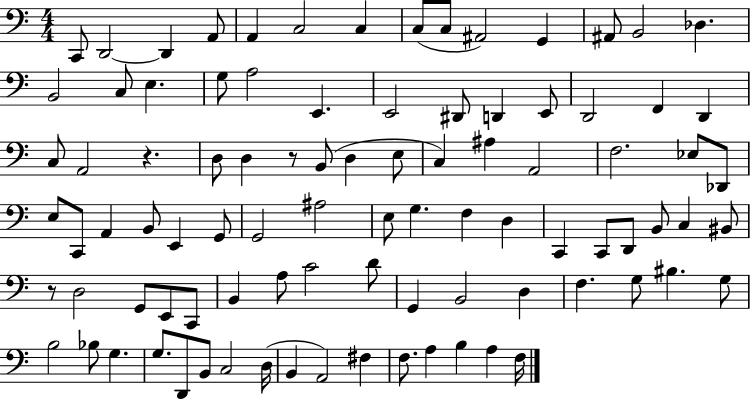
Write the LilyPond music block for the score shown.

{
  \clef bass
  \numericTimeSignature
  \time 4/4
  \key c \major
  c,8 d,2~ d,4 a,8 | a,4 c2 c4 | c8( c8 ais,2) g,4 | ais,8 b,2 des4. | \break b,2 c8 e4. | g8 a2 e,4. | e,2 dis,8 d,4 e,8 | d,2 f,4 d,4 | \break c8 a,2 r4. | d8 d4 r8 b,8( d4 e8 | c4) ais4 a,2 | f2. ees8 des,8 | \break e8 c,8 a,4 b,8 e,4 g,8 | g,2 ais2 | e8 g4. f4 d4 | c,4 c,8 d,8 b,8 c4 bis,8 | \break r8 d2 g,8 e,8 c,8 | b,4 a8 c'2 d'8 | g,4 b,2 d4 | f4. g8 bis4. g8 | \break b2 bes8 g4. | g8. d,8 b,8 c2 d16( | b,4 a,2) fis4 | f8. a4 b4 a4 f16 | \break \bar "|."
}